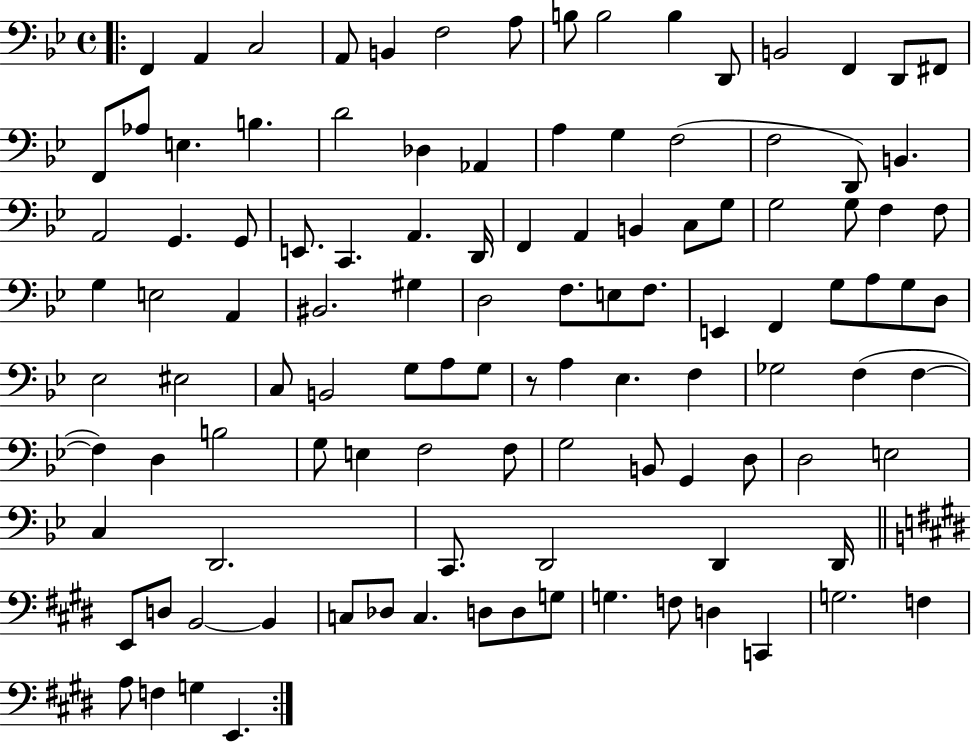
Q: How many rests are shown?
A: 1